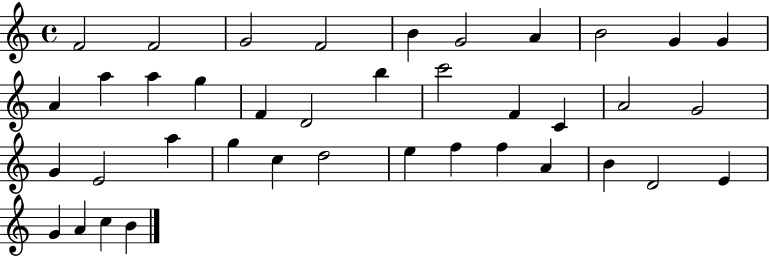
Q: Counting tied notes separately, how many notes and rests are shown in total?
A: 39